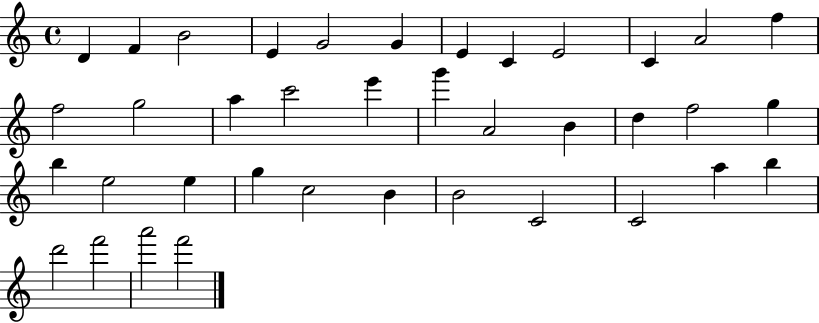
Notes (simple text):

D4/q F4/q B4/h E4/q G4/h G4/q E4/q C4/q E4/h C4/q A4/h F5/q F5/h G5/h A5/q C6/h E6/q G6/q A4/h B4/q D5/q F5/h G5/q B5/q E5/h E5/q G5/q C5/h B4/q B4/h C4/h C4/h A5/q B5/q D6/h F6/h A6/h F6/h